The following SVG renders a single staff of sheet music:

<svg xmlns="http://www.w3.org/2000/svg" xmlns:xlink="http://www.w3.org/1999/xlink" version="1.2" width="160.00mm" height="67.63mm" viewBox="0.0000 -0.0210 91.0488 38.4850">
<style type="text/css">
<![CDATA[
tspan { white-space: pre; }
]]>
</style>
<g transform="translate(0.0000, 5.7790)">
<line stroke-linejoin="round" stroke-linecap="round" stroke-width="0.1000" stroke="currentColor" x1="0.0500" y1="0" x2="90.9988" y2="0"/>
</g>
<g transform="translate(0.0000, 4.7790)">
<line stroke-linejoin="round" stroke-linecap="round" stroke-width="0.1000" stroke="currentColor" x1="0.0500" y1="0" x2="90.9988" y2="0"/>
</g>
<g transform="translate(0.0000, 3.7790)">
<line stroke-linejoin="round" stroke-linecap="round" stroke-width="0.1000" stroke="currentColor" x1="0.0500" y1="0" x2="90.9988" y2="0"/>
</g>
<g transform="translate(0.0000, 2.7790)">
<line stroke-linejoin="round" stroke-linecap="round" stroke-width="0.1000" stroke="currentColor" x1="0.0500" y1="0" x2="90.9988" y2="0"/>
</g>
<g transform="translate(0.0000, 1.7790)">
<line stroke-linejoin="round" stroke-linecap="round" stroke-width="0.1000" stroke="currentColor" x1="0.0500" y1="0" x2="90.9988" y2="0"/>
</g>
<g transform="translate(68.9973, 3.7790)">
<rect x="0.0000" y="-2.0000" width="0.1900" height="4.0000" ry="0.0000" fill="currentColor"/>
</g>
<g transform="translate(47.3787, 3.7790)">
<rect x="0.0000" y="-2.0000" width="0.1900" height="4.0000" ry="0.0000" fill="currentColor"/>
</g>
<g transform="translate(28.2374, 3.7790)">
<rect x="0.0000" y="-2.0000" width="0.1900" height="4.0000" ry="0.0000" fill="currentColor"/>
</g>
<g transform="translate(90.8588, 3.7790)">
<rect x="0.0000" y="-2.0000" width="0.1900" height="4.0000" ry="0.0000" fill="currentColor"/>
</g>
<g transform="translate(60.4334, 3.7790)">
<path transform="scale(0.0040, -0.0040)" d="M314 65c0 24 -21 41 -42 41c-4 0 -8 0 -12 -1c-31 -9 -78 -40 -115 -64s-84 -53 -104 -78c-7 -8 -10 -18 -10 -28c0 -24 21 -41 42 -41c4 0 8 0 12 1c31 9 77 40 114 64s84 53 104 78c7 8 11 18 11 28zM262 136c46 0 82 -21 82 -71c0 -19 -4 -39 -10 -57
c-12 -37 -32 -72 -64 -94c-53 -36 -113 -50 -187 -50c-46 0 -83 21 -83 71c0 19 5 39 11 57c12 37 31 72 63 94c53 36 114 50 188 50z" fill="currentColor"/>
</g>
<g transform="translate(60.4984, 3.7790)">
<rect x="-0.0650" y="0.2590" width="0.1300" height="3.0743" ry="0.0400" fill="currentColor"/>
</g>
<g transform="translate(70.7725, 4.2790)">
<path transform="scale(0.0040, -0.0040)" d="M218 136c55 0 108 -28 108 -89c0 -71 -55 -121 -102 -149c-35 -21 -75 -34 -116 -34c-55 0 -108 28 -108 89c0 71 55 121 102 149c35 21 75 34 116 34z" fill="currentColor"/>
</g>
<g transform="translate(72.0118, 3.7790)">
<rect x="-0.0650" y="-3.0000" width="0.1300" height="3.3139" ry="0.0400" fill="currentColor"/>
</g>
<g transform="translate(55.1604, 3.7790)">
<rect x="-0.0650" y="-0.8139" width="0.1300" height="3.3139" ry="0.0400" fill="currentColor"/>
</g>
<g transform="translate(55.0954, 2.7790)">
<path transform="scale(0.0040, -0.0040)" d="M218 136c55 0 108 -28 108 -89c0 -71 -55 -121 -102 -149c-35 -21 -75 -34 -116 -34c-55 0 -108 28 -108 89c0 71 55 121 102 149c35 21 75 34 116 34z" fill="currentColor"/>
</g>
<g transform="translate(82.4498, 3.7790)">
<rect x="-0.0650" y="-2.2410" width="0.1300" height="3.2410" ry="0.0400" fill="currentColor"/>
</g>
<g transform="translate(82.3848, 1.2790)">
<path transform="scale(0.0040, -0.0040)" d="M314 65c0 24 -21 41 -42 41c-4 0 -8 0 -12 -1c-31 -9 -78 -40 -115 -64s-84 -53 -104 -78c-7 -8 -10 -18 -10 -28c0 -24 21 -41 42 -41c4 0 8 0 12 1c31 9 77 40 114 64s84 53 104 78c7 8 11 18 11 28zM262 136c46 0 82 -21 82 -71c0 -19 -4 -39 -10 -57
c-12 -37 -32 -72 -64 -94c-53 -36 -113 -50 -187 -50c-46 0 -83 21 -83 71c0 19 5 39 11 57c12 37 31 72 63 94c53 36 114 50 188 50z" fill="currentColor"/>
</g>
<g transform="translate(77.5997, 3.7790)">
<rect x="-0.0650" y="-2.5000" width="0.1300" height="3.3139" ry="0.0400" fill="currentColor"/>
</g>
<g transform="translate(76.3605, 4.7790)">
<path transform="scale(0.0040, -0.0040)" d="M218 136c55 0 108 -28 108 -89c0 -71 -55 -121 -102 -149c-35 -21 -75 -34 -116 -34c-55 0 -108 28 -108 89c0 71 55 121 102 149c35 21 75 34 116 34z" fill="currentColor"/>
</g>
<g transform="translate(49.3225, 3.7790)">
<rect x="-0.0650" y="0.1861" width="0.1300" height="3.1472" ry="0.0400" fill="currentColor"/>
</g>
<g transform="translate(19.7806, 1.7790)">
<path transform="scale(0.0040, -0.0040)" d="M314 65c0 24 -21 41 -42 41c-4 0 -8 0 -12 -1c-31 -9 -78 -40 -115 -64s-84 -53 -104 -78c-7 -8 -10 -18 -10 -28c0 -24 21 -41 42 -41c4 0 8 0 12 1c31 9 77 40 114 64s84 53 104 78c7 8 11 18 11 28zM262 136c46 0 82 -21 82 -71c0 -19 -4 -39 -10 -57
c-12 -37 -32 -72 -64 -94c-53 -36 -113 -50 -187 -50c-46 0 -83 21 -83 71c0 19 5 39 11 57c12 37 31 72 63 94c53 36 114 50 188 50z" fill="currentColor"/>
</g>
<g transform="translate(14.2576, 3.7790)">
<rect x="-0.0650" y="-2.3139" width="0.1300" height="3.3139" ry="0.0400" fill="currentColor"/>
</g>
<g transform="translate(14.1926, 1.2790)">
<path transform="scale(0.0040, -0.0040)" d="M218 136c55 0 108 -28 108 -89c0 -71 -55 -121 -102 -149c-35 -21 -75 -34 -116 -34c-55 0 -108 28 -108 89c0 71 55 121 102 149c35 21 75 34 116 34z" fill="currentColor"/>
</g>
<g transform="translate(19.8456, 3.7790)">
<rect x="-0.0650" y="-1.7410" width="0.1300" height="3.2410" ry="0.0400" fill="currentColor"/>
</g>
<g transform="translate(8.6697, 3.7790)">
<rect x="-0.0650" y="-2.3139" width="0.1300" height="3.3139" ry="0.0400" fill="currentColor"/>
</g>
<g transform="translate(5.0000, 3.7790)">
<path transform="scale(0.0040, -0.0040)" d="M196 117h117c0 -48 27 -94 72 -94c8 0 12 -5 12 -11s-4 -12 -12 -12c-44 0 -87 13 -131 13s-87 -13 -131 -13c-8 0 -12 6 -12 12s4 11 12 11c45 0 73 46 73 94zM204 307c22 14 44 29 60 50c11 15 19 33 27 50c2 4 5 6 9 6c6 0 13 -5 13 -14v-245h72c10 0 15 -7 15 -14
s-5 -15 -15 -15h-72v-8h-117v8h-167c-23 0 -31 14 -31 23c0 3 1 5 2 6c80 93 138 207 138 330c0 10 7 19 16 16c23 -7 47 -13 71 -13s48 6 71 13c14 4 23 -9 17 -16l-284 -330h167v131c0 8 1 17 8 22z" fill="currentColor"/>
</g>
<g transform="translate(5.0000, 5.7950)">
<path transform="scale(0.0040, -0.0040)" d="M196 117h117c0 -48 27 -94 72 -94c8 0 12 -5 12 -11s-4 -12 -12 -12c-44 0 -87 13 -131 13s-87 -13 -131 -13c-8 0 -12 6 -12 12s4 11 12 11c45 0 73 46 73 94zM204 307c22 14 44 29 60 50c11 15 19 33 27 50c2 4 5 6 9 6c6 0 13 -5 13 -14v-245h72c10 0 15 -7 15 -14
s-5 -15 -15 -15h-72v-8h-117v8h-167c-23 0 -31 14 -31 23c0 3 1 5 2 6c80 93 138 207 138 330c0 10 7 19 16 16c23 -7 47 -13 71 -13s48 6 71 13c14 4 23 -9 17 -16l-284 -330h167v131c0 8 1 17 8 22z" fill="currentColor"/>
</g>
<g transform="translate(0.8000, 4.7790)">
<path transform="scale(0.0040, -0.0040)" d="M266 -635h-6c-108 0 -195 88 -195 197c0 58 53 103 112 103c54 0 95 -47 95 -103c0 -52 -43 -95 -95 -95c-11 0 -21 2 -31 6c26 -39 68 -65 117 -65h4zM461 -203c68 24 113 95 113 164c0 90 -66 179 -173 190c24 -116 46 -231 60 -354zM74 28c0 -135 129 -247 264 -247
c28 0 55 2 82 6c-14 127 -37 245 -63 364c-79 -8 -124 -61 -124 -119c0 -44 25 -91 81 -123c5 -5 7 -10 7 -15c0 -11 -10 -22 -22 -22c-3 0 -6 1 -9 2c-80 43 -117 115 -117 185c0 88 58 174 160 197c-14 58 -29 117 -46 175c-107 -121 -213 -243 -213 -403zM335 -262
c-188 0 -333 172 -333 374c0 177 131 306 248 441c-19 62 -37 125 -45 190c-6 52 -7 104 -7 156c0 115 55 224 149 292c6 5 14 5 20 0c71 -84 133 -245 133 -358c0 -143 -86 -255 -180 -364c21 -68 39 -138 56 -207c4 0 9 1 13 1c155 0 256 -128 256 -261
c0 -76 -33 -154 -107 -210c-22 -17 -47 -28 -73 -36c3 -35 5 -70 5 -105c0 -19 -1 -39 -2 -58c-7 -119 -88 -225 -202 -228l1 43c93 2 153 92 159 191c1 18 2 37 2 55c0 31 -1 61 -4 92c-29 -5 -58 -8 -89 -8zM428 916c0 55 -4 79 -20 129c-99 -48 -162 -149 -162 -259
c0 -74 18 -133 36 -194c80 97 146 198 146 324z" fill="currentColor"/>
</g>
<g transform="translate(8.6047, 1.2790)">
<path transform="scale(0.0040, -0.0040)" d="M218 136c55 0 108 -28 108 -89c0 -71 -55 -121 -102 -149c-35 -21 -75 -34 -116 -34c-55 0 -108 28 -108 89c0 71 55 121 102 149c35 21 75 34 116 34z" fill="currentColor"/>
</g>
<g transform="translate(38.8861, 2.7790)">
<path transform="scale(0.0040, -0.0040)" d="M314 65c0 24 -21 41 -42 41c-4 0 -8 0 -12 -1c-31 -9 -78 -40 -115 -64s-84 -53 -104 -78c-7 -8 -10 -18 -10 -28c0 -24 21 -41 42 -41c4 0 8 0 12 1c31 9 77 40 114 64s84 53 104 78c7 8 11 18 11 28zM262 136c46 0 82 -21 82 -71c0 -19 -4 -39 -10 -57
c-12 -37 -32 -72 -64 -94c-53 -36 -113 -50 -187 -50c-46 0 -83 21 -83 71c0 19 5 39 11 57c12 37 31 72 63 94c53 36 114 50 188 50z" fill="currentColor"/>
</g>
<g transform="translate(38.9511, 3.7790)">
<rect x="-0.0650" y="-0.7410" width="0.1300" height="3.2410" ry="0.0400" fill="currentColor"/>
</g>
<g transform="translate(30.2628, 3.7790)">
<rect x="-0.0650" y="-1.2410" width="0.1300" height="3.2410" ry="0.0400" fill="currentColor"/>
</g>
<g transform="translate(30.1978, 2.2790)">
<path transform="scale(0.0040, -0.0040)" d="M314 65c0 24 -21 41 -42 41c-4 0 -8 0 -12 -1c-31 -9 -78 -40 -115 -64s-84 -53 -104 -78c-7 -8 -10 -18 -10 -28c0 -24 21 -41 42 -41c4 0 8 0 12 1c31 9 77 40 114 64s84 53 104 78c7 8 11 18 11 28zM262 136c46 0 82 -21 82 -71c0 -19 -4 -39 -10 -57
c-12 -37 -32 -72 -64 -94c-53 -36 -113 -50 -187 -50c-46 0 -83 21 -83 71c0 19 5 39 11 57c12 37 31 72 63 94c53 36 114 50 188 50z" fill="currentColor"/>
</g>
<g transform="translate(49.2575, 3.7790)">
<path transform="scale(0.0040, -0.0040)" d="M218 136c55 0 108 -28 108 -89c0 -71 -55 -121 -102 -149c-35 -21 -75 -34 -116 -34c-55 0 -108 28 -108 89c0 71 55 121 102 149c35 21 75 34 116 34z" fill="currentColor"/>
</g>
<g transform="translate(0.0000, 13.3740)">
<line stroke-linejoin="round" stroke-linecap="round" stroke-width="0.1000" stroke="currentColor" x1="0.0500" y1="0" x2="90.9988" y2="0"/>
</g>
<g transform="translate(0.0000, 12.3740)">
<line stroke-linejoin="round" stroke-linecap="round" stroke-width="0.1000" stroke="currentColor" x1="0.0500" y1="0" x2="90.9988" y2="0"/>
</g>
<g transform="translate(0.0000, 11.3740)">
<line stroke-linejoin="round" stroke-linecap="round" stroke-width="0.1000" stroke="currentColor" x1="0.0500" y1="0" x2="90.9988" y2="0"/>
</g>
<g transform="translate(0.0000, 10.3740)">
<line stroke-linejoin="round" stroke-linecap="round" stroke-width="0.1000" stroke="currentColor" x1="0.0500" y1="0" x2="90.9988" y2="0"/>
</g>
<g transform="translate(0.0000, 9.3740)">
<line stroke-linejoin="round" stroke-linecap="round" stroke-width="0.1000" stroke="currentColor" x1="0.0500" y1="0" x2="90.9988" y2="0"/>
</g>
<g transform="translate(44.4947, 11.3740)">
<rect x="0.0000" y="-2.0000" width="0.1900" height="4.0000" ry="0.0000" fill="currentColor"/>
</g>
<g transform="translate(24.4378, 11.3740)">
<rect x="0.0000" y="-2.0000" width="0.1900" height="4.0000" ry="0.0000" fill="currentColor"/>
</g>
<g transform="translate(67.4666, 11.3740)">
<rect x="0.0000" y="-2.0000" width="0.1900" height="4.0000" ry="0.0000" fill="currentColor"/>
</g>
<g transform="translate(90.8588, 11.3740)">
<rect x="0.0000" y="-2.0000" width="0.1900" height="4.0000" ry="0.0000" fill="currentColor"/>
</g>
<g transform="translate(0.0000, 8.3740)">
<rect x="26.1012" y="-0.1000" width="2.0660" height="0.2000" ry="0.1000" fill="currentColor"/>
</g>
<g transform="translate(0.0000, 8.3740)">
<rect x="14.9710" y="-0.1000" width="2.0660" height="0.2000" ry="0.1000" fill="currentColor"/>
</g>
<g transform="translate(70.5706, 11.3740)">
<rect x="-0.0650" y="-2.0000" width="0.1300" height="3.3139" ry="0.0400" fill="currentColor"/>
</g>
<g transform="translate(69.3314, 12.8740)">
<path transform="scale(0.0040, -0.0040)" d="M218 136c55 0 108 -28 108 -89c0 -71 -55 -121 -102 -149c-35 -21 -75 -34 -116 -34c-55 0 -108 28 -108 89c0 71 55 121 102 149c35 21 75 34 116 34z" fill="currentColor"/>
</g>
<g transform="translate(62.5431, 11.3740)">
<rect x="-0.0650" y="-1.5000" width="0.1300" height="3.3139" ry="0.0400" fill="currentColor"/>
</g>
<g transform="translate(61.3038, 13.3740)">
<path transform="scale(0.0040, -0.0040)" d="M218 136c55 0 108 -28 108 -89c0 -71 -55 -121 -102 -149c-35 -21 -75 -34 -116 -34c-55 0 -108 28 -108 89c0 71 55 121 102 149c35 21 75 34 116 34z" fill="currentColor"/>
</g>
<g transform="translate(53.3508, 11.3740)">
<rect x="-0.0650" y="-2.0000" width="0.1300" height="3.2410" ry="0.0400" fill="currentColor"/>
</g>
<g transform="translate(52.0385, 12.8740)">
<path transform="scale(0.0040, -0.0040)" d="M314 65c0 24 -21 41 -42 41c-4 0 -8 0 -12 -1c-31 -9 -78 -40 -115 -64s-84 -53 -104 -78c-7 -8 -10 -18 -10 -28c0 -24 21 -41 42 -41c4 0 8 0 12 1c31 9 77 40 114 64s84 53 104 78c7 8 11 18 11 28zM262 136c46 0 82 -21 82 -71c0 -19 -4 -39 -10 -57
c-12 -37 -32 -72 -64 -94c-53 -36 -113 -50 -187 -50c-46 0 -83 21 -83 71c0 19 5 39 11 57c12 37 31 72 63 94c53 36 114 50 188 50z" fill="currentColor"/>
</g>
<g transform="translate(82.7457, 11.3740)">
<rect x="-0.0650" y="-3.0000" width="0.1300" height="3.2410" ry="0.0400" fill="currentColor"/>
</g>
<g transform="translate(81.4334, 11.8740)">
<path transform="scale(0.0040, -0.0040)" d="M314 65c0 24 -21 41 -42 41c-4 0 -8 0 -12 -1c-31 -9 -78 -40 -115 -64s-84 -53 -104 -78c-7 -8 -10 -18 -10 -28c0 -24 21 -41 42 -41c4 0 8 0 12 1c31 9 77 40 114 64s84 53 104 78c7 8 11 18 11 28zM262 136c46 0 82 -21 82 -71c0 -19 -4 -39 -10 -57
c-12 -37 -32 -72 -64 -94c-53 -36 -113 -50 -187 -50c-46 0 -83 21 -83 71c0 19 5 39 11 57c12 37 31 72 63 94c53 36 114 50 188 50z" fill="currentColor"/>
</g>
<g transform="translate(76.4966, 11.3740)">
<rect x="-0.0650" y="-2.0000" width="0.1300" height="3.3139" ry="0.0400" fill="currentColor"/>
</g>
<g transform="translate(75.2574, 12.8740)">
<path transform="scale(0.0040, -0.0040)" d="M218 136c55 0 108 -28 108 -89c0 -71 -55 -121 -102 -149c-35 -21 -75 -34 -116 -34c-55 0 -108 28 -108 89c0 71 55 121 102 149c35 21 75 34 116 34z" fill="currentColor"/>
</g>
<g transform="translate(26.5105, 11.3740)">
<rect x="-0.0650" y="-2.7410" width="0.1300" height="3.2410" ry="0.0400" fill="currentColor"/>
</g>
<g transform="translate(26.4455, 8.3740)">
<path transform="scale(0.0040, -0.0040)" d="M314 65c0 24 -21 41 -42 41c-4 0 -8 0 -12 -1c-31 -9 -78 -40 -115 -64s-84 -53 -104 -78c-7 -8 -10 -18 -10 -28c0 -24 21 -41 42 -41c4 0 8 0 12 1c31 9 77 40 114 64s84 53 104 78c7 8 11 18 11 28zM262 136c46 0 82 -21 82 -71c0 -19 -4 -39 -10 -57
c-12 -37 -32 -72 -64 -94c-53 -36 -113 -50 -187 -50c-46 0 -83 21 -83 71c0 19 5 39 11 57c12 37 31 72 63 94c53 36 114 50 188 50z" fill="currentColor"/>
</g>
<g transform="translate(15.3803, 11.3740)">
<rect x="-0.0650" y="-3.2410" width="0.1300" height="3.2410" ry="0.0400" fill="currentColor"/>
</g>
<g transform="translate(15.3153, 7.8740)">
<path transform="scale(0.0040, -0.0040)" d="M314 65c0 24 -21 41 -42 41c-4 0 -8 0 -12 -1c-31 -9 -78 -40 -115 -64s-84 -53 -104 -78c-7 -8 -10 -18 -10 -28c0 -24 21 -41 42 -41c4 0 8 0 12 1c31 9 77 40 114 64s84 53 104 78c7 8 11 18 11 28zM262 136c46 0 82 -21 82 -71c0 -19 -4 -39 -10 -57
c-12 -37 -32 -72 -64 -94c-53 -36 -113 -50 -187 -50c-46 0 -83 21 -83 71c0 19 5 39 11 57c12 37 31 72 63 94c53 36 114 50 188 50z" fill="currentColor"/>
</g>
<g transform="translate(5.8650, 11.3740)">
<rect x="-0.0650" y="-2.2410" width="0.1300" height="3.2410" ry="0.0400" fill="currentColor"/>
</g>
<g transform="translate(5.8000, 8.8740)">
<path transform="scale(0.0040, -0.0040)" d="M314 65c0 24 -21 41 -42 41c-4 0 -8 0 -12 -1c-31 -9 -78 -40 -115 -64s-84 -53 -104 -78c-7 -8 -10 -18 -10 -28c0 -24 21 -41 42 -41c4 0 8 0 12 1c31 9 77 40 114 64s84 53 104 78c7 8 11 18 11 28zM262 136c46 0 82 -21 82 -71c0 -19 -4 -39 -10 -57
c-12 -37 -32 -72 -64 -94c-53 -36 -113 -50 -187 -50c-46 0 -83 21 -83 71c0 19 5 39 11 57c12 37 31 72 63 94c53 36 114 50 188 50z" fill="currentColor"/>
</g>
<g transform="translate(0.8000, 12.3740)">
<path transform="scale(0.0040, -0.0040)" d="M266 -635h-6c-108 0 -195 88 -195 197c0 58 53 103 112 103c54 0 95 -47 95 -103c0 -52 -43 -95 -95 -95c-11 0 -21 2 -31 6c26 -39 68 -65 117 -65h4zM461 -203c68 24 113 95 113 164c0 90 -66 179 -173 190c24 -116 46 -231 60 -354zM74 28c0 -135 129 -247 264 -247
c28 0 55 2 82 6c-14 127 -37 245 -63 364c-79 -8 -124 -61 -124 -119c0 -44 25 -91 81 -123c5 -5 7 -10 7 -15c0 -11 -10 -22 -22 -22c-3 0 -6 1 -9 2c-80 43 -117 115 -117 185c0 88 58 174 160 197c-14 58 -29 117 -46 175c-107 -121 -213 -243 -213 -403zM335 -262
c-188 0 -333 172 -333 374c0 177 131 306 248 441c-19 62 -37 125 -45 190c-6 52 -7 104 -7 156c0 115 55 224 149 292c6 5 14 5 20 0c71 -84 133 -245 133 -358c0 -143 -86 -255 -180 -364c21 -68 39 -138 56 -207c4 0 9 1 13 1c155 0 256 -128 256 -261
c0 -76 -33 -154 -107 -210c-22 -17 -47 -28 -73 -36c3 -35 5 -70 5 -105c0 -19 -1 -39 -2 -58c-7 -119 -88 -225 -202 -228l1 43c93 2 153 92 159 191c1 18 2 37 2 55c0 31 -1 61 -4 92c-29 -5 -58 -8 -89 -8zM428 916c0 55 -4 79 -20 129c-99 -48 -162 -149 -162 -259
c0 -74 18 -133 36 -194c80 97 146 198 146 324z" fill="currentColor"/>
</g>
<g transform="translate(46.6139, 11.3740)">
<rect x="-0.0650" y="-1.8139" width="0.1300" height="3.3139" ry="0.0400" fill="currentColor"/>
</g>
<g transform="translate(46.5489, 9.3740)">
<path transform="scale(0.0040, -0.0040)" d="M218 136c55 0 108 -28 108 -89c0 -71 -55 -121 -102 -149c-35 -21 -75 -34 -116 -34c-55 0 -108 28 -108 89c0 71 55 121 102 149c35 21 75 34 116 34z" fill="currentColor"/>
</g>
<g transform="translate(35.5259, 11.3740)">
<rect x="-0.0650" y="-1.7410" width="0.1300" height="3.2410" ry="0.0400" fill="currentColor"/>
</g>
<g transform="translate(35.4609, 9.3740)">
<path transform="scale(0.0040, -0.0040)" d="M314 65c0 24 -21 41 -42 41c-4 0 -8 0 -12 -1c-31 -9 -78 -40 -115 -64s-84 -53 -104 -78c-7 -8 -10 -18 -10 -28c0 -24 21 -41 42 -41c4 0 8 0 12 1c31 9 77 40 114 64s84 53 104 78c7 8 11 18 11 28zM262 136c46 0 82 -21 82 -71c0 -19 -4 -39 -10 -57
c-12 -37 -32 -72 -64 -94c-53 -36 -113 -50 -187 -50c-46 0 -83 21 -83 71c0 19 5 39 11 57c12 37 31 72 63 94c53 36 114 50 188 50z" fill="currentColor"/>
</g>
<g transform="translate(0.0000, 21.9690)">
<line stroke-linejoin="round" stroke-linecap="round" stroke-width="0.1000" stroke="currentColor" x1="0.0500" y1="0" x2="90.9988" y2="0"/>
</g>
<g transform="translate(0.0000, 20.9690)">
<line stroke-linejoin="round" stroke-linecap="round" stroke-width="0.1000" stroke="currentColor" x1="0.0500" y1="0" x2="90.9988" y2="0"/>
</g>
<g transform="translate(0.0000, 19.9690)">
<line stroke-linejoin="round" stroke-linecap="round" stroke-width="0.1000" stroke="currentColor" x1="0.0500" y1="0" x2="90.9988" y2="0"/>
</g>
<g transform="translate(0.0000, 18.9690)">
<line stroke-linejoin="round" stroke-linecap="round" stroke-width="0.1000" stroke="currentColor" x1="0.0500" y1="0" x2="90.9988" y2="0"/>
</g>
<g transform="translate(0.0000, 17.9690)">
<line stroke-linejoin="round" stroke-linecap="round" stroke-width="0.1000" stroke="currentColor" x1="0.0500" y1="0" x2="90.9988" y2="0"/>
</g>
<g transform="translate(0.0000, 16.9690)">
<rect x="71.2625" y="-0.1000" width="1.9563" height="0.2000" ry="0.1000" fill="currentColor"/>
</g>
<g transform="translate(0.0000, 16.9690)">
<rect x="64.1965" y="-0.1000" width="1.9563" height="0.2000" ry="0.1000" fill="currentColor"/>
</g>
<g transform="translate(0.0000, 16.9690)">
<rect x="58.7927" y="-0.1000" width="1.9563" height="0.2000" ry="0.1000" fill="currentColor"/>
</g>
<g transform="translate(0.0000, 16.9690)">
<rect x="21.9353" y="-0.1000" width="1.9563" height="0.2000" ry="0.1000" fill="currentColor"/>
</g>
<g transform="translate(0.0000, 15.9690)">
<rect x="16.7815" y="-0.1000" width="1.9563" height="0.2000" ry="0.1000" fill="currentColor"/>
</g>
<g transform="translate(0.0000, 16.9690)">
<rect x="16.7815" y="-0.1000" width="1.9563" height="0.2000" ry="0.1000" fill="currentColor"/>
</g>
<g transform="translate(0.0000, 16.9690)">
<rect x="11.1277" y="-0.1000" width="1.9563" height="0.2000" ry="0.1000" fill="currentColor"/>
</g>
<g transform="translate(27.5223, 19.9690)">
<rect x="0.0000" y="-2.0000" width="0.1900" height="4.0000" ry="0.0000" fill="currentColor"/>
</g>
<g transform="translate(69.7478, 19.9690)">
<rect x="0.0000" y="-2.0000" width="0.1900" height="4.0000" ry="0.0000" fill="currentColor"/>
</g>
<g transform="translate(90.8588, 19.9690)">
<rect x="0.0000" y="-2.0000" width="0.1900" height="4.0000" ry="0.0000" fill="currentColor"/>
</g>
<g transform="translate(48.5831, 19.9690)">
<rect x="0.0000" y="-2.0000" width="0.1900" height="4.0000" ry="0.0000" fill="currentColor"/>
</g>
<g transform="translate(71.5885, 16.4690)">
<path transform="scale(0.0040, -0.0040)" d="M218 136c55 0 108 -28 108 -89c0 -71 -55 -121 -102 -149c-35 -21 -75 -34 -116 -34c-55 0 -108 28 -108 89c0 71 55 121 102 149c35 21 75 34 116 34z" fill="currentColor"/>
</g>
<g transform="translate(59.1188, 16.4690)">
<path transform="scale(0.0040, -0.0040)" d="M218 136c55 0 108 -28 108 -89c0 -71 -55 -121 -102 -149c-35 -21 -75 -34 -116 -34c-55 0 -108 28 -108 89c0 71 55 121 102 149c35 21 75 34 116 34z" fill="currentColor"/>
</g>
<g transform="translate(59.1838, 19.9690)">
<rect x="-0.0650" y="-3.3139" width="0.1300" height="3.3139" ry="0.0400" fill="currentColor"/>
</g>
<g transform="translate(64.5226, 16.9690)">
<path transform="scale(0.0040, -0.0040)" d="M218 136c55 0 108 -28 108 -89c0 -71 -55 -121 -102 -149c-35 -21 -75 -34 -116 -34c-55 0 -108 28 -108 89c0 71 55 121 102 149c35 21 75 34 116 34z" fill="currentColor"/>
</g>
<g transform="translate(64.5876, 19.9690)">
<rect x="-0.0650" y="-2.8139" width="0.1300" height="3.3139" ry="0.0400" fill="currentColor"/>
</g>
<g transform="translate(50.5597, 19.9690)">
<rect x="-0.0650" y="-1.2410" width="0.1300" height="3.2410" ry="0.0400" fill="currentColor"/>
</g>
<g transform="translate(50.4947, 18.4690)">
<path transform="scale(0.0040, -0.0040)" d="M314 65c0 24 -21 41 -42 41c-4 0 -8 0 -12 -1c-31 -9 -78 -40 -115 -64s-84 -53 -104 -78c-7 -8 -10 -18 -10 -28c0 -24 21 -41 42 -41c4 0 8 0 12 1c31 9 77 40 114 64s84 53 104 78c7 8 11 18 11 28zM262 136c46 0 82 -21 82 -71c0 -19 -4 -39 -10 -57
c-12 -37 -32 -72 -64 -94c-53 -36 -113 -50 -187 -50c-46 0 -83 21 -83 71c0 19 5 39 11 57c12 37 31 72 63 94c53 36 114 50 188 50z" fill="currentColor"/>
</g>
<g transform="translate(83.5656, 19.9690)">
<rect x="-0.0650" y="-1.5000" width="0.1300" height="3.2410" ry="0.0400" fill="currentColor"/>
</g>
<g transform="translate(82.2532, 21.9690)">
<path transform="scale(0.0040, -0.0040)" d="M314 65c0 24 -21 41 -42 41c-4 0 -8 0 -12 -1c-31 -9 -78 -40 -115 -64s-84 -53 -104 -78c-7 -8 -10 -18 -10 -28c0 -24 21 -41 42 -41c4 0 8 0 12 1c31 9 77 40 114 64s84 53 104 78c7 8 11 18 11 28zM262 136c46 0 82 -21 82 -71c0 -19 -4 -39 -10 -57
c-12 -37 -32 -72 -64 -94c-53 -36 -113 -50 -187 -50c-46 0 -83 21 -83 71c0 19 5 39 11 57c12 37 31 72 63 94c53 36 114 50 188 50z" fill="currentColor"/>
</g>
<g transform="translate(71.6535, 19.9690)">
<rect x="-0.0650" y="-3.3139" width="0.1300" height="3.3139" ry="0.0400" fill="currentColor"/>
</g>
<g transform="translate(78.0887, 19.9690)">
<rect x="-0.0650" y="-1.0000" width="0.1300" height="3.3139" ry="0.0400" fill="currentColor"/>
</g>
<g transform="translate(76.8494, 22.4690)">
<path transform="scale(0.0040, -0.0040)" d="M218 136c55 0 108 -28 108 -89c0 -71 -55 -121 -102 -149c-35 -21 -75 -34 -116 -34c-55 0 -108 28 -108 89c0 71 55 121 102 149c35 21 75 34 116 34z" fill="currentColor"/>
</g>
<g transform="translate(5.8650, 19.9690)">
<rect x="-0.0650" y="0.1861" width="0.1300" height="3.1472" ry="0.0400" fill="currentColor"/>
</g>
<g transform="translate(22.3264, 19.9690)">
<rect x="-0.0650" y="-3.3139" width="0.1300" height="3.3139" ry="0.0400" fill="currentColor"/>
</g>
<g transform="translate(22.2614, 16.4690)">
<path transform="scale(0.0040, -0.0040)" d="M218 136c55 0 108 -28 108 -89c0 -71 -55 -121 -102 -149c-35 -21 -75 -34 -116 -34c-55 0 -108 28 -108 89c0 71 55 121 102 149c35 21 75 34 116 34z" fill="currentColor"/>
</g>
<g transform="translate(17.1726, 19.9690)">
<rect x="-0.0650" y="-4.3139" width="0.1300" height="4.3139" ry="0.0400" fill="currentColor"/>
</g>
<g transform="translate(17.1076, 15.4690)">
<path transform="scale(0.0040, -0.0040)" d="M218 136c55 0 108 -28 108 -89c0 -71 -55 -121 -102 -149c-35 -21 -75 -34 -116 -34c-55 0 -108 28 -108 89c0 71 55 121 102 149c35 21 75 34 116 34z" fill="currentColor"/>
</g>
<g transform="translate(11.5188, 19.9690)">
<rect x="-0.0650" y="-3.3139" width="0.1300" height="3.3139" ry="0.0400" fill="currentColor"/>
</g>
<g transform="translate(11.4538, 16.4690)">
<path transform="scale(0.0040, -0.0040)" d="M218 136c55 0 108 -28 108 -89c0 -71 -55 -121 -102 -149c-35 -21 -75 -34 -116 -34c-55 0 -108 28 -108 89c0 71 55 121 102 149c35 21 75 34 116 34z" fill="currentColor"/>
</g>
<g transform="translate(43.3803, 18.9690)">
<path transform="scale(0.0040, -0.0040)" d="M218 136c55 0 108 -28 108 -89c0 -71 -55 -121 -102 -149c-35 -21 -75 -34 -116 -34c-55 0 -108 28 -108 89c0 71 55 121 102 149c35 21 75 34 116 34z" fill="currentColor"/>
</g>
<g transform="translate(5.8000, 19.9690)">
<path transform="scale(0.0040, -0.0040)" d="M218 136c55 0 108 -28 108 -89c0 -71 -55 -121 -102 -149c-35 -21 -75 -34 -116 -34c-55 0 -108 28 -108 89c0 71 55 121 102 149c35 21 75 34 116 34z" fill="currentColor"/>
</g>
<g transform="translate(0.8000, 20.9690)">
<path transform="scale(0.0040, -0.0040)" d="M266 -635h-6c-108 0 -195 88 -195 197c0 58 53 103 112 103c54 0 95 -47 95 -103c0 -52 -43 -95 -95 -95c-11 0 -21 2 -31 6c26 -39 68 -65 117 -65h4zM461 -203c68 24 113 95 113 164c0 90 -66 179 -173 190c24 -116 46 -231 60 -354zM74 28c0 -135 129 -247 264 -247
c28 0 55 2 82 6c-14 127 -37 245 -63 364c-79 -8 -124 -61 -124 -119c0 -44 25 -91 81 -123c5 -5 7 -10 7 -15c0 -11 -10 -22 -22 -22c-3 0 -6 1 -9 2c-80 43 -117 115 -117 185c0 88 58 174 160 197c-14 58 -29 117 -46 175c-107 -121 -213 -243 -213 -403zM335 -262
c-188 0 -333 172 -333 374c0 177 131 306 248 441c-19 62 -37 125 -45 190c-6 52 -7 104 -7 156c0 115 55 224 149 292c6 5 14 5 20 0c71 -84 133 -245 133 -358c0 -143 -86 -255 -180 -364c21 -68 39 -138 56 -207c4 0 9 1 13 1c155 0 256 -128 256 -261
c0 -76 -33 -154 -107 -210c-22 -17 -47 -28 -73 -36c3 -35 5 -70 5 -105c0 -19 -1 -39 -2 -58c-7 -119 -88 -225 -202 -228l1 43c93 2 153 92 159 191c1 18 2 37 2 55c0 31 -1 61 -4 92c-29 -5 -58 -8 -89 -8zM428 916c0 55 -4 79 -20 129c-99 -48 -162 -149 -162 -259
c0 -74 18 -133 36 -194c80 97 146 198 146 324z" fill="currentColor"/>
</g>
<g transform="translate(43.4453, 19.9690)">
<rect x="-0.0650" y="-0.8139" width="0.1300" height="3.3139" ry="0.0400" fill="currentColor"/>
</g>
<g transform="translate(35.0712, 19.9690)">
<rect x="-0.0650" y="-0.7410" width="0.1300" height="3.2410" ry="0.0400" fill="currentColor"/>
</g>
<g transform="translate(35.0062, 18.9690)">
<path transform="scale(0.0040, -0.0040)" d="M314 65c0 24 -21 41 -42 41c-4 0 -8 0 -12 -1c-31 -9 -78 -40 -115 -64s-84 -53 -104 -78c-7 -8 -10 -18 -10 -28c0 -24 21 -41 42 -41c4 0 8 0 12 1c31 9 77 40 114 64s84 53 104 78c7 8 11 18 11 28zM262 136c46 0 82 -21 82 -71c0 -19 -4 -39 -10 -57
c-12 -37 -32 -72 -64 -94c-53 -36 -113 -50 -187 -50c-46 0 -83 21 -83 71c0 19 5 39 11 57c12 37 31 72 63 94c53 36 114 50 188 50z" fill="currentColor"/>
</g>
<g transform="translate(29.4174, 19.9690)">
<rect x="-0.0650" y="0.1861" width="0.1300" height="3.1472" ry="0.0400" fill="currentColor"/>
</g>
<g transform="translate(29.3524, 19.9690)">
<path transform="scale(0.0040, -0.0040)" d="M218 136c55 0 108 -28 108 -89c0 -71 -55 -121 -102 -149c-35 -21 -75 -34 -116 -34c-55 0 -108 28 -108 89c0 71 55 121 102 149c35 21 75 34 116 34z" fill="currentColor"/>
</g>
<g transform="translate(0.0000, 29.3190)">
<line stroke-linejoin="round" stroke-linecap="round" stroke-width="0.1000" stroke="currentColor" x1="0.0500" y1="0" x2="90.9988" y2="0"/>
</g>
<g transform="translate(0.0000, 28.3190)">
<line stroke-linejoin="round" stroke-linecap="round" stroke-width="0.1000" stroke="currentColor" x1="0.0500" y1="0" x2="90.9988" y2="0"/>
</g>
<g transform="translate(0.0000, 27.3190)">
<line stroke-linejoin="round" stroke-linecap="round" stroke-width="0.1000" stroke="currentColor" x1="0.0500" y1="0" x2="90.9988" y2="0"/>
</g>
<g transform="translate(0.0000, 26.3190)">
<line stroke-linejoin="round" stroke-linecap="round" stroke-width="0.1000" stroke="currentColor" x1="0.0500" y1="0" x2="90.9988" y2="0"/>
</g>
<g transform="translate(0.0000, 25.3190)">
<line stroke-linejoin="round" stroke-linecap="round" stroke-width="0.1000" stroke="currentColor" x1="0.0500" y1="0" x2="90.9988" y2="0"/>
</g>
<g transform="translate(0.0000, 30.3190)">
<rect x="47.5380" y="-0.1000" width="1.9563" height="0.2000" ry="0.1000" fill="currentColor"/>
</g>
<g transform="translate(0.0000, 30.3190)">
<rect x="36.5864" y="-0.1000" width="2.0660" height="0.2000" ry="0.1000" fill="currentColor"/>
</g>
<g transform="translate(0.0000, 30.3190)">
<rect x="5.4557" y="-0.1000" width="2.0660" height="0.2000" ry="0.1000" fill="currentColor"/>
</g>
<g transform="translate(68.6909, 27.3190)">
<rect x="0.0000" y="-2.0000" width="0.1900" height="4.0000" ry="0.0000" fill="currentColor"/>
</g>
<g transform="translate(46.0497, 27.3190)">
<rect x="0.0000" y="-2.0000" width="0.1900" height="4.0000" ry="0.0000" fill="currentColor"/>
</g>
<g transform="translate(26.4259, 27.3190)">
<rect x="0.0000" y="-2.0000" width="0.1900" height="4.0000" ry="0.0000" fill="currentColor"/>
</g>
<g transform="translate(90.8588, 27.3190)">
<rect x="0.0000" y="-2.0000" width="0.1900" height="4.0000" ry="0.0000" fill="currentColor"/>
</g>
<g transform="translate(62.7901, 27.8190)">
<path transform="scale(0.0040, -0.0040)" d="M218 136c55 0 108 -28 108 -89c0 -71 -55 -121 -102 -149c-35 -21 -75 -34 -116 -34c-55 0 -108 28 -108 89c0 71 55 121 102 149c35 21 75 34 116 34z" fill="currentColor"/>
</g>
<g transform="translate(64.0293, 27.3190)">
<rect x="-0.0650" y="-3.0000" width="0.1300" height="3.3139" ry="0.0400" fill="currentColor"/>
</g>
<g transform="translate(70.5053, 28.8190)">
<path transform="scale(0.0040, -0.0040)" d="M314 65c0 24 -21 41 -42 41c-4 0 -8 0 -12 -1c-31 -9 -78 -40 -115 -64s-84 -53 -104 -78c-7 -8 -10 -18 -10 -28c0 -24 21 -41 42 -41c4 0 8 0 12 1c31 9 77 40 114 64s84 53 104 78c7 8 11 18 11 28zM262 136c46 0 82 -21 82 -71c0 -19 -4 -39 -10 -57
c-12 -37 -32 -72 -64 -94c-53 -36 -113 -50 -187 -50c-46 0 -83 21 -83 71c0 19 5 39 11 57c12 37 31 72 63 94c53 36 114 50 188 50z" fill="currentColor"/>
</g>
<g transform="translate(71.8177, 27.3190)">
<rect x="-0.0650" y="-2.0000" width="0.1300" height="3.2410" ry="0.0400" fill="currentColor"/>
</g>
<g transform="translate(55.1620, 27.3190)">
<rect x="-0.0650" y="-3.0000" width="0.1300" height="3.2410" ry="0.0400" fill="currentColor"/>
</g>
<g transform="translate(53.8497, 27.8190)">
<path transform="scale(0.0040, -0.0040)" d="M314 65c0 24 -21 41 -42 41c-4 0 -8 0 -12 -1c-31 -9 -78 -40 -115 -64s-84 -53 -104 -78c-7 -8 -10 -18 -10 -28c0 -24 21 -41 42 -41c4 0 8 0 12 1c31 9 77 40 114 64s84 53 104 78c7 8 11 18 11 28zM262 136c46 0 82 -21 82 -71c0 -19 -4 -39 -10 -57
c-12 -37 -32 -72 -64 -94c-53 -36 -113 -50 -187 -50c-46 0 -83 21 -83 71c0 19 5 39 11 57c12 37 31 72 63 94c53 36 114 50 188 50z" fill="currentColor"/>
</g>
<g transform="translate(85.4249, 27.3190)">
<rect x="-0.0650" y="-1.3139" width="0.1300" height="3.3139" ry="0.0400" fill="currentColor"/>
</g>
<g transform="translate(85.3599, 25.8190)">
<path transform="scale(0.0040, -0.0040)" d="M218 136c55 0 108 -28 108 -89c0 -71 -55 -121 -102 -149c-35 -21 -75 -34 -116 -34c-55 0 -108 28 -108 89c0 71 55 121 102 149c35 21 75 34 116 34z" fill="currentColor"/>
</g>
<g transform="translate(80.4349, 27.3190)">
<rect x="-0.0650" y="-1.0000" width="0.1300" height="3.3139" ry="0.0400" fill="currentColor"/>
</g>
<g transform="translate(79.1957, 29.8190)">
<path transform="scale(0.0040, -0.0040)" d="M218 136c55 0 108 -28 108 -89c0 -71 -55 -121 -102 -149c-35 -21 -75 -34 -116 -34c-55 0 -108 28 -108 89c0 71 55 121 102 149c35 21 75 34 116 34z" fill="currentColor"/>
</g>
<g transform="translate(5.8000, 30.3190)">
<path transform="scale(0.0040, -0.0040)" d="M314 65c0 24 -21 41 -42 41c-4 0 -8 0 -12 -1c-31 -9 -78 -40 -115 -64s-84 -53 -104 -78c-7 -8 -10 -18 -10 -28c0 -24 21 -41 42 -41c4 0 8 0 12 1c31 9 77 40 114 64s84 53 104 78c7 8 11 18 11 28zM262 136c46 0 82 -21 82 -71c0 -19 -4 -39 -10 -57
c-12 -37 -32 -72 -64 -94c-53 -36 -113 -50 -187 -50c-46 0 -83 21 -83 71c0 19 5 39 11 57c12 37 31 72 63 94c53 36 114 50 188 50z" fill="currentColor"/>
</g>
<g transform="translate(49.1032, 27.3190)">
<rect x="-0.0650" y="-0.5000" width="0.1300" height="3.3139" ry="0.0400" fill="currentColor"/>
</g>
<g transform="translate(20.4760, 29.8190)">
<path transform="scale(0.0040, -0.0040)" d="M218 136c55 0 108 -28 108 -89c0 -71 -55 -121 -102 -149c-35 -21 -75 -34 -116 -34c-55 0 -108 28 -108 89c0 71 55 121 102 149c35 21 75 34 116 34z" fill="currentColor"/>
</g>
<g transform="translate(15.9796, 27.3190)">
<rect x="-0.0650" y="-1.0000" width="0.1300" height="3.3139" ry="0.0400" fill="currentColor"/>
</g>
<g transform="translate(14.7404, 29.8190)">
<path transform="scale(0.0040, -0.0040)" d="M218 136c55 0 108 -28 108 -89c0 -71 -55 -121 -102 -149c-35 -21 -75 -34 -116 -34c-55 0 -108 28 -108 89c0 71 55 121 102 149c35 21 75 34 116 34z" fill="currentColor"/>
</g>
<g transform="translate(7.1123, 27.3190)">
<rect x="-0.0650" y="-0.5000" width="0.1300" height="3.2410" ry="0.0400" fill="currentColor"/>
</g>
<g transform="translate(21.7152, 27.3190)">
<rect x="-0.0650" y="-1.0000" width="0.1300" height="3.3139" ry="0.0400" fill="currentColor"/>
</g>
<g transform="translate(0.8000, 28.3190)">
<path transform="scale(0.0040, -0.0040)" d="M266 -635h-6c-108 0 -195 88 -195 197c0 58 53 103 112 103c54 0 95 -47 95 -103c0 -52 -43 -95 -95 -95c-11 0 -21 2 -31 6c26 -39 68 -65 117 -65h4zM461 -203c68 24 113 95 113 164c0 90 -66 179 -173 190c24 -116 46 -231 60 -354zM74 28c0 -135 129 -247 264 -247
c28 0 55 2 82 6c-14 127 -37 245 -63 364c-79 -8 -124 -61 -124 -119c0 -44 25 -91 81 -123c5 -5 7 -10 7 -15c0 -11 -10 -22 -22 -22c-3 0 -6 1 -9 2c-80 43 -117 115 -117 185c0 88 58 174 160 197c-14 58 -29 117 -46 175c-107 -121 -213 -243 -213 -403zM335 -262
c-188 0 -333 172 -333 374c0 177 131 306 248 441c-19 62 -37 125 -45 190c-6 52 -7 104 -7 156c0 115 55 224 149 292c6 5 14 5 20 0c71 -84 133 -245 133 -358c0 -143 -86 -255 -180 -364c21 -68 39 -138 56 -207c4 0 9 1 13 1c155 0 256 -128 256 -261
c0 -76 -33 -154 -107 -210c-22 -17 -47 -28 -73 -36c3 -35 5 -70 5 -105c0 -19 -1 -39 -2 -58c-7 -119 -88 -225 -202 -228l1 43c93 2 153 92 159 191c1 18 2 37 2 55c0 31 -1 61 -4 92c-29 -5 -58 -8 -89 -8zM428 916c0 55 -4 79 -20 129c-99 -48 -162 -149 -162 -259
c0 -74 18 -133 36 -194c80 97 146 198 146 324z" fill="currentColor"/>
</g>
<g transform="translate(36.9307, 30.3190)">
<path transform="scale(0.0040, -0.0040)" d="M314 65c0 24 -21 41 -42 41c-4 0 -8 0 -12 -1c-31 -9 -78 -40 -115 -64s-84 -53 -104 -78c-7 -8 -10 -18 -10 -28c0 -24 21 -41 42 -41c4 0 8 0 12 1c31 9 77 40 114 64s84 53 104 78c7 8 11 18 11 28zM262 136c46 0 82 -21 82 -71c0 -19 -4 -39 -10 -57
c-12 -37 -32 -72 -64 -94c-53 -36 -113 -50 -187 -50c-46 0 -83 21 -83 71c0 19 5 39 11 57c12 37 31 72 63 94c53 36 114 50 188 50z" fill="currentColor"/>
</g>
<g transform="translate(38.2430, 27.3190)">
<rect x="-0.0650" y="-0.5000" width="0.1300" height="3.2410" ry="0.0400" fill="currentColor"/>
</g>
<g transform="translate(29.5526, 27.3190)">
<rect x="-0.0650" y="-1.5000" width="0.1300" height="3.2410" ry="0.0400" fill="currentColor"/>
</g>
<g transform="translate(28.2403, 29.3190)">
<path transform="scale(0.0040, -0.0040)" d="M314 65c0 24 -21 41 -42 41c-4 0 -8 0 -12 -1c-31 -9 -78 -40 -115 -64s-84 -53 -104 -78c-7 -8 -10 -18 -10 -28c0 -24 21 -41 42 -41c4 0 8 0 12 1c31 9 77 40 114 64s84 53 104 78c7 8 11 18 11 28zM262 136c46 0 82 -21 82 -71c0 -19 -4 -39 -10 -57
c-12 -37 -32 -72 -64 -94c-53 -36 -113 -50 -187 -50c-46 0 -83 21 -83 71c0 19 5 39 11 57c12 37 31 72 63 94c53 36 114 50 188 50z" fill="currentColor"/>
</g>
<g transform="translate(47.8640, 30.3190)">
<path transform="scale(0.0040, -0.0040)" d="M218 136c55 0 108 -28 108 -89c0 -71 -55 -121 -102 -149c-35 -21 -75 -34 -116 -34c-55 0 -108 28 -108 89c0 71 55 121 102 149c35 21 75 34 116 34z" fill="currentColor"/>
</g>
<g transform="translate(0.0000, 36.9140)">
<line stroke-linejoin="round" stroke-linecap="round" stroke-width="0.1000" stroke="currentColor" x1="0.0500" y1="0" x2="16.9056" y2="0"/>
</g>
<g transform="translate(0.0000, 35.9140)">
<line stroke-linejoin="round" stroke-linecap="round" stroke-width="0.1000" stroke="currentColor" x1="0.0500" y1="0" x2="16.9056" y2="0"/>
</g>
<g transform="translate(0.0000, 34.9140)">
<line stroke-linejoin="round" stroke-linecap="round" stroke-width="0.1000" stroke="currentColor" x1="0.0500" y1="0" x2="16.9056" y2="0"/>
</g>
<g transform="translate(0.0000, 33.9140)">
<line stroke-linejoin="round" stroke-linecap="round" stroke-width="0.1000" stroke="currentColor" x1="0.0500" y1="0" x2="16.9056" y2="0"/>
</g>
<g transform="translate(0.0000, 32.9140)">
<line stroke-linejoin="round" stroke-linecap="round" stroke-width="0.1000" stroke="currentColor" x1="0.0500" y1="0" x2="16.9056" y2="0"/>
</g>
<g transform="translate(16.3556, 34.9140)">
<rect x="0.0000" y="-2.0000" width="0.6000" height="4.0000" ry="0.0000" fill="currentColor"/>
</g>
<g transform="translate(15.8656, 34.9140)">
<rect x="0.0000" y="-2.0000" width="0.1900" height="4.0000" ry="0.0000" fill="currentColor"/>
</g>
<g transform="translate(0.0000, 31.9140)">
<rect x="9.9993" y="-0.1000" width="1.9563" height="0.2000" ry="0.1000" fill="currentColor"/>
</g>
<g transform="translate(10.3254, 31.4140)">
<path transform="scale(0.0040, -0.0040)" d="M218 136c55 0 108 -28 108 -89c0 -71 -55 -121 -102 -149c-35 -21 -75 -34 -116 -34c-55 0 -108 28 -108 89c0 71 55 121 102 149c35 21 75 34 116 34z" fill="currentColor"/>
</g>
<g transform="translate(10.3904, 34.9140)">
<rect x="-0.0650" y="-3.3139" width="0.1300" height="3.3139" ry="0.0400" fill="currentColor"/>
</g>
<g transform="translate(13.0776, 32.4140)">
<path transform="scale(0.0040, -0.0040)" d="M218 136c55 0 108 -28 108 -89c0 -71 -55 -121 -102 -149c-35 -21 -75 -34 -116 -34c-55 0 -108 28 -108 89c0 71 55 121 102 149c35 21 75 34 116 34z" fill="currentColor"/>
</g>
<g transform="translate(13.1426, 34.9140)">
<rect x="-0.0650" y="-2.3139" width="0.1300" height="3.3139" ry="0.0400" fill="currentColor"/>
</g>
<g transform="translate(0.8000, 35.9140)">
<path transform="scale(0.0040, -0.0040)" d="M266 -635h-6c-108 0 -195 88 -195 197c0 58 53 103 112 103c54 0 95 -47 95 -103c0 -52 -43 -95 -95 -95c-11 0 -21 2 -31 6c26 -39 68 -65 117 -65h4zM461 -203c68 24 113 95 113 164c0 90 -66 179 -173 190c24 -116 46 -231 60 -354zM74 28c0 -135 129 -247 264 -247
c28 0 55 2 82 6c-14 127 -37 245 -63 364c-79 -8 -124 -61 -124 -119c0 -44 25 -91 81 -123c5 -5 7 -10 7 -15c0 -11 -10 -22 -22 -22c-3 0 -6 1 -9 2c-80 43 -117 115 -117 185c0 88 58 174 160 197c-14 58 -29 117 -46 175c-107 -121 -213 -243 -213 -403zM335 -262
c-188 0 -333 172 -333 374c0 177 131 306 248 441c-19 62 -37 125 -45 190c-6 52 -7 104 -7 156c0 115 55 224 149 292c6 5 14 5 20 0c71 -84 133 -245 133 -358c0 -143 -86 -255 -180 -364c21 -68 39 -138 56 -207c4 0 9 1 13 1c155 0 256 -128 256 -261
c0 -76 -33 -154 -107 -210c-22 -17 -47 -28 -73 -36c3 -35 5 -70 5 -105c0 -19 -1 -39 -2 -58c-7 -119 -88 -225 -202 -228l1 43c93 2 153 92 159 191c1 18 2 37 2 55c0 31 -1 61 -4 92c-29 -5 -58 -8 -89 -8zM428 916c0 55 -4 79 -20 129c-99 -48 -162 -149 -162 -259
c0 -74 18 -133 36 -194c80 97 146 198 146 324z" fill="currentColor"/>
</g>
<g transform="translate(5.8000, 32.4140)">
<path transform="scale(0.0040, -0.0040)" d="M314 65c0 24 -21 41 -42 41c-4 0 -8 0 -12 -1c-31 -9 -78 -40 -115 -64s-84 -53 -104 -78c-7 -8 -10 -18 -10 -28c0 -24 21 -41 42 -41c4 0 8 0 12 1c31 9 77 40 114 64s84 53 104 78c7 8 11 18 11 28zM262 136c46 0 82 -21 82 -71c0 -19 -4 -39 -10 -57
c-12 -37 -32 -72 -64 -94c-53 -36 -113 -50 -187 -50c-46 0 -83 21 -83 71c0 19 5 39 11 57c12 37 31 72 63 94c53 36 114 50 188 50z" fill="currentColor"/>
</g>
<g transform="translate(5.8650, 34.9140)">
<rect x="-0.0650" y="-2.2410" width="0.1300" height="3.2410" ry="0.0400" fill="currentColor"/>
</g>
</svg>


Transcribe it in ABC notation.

X:1
T:
M:4/4
L:1/8
K:C
g2 g2 f4 | e4 d4 | B2 d2 B4 | A2 G2 g4 |
g4 b4 | a4 f4 | f2 F4 E2 | F2 F2 A4 |
B2 b2 d'2 b2 | B2 d4 d2 | e4 b2 a2 | b2 D2 E4 |
C4 D2 D2 | E4 C4 | C2 A4 A2 | F4 D2 e2 |
g4 b2 g2 |]